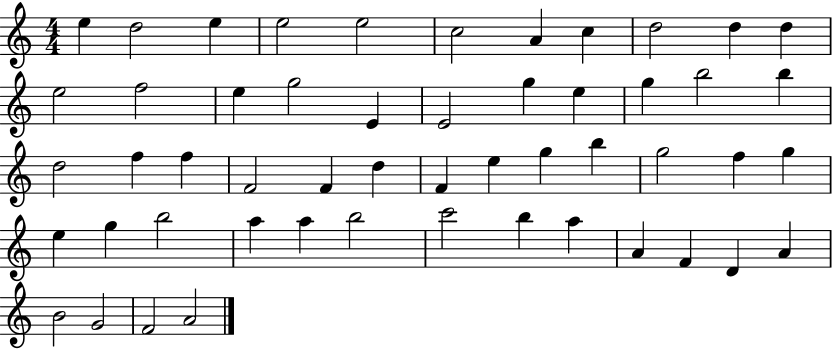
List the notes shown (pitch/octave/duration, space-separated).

E5/q D5/h E5/q E5/h E5/h C5/h A4/q C5/q D5/h D5/q D5/q E5/h F5/h E5/q G5/h E4/q E4/h G5/q E5/q G5/q B5/h B5/q D5/h F5/q F5/q F4/h F4/q D5/q F4/q E5/q G5/q B5/q G5/h F5/q G5/q E5/q G5/q B5/h A5/q A5/q B5/h C6/h B5/q A5/q A4/q F4/q D4/q A4/q B4/h G4/h F4/h A4/h